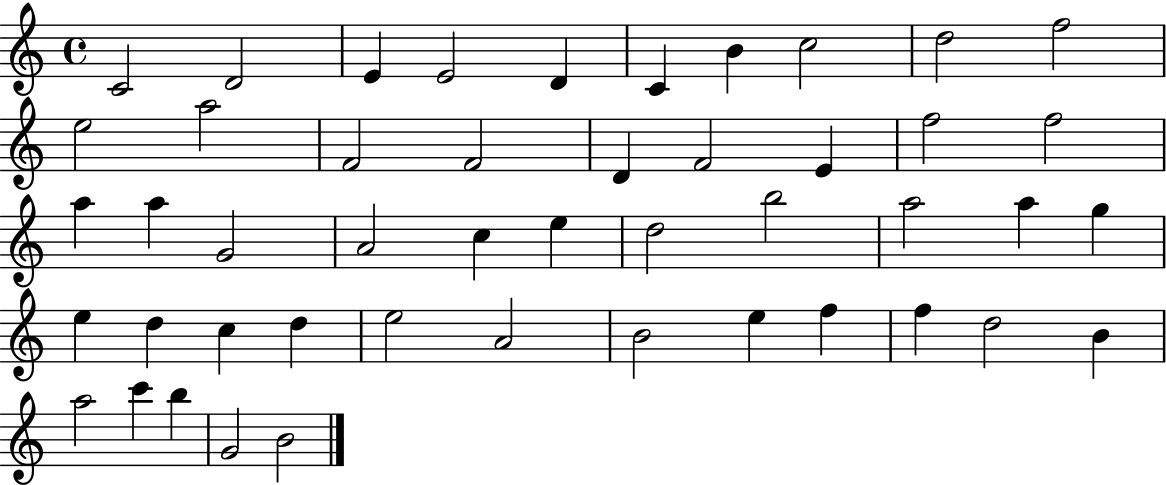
X:1
T:
M:C
L:1/8
K:C
C4 D4 | E2 E4 D2 | C2 B2 c4 | d4 f4 |
e4 a4 | F4 F4 | D2 F4 E2 | f4 f4 |
a2 a2 G4 | A4 c2 e2 | d4 b4 | a4 a2 g2 |
e2 d2 c2 d2 | e4 A4 | B4 e2 f2 | f2 d4 B2 |
a4 c'2 b2 | G4 B4 |]